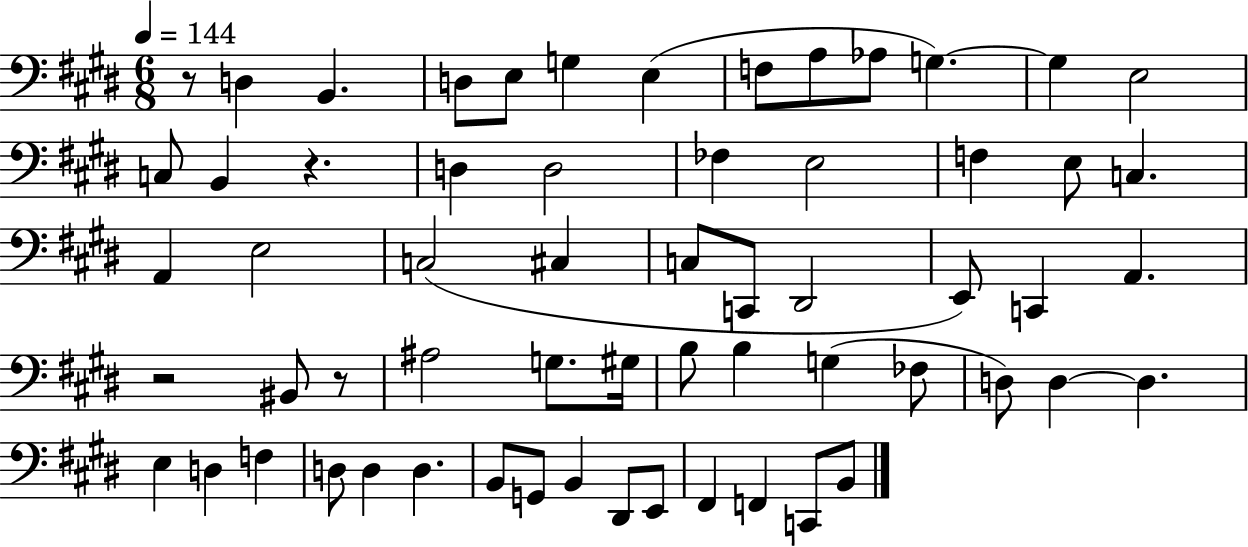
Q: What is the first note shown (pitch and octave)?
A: D3